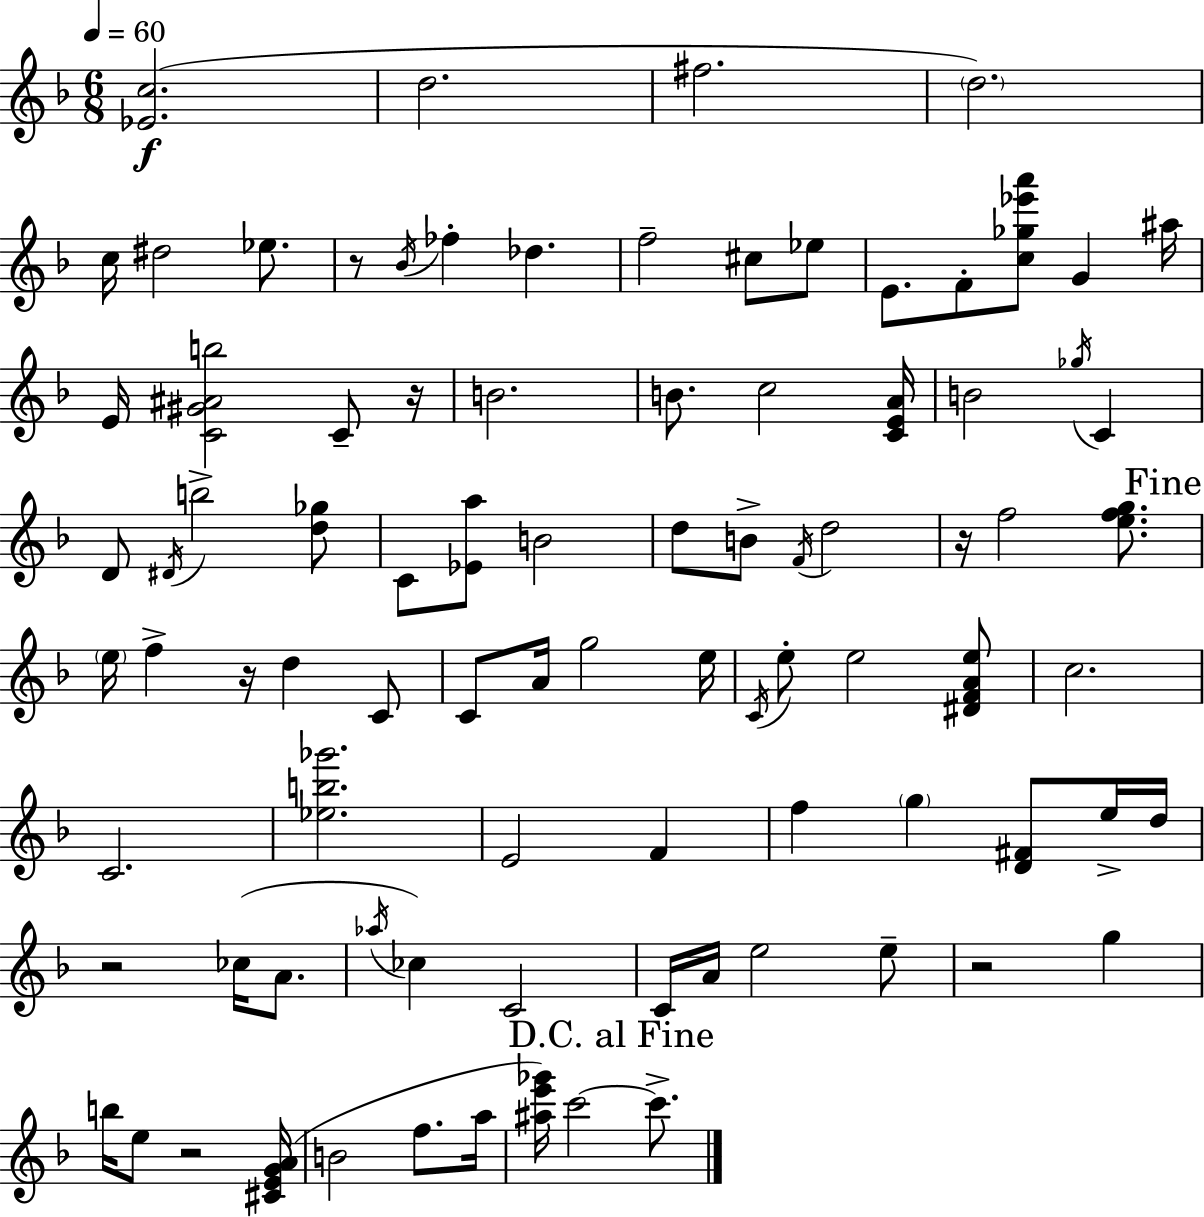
{
  \clef treble
  \numericTimeSignature
  \time 6/8
  \key d \minor
  \tempo 4 = 60
  <ees' c''>2.(\f | d''2. | fis''2. | \parenthesize d''2.) | \break c''16 dis''2 ees''8. | r8 \acciaccatura { bes'16 } fes''4-. des''4. | f''2-- cis''8 ees''8 | e'8. f'8-. <c'' ges'' ees''' a'''>8 g'4 ais''16 | \break e'16 <c' gis' ais' b''>2 c'8-- r16 | b'2. | b'8. c''2 <c' e' a'>16 | b'2 \acciaccatura { ges''16 } c'4 | \break d'8 \acciaccatura { dis'16 } b''2-> <d'' ges''>8 | c'8 <ees' a''>8 b'2 | d''8 b'8-> \acciaccatura { f'16 } d''2 | r16 f''2 <e'' f'' g''>8. | \break \once \override Score.RehearsalMark.break-visibility = #begin-of-line-invisible \once \override Score.RehearsalMark.self-alignment-X = #RIGHT \mark "Fine" \parenthesize e''16 f''4-> r16 d''4 c'8 | c'8 a'16 g''2 e''16 | \acciaccatura { c'16 } e''8-. e''2 <dis' f' a' e''>8 | c''2. | \break c'2. | <ees'' b'' ges'''>2. | e'2 f'4 | f''4 \parenthesize g''4 <d' fis'>8 e''16-> d''16 | \break r2 ces''16( a'8. | \acciaccatura { aes''16 } ces''4) c'2 | c'16 a'16 e''2 e''8-- | r2 g''4 | \break b''16 e''8 r2 <cis' e' g' a'>16( | b'2 f''8. a''16 | <ais'' e''' ges'''>16) c'''2~ c'''8.-> | \once \override Score.RehearsalMark.break-visibility = #begin-of-line-invisible \once \override Score.RehearsalMark.self-alignment-X = #RIGHT \mark "D.C. al Fine" \bar "|."
}